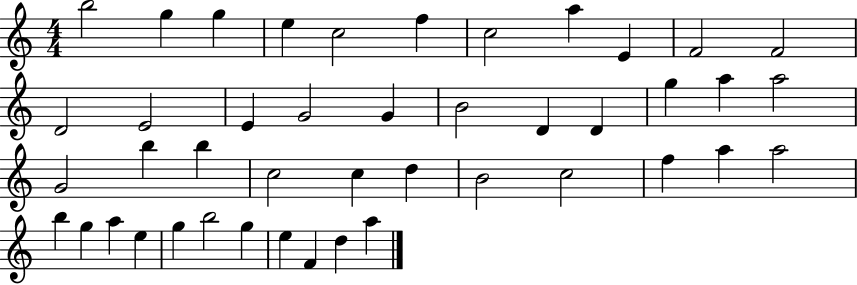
{
  \clef treble
  \numericTimeSignature
  \time 4/4
  \key c \major
  b''2 g''4 g''4 | e''4 c''2 f''4 | c''2 a''4 e'4 | f'2 f'2 | \break d'2 e'2 | e'4 g'2 g'4 | b'2 d'4 d'4 | g''4 a''4 a''2 | \break g'2 b''4 b''4 | c''2 c''4 d''4 | b'2 c''2 | f''4 a''4 a''2 | \break b''4 g''4 a''4 e''4 | g''4 b''2 g''4 | e''4 f'4 d''4 a''4 | \bar "|."
}